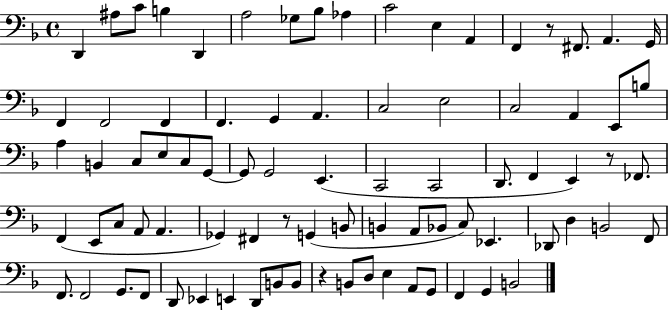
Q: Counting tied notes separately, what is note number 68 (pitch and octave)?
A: E2